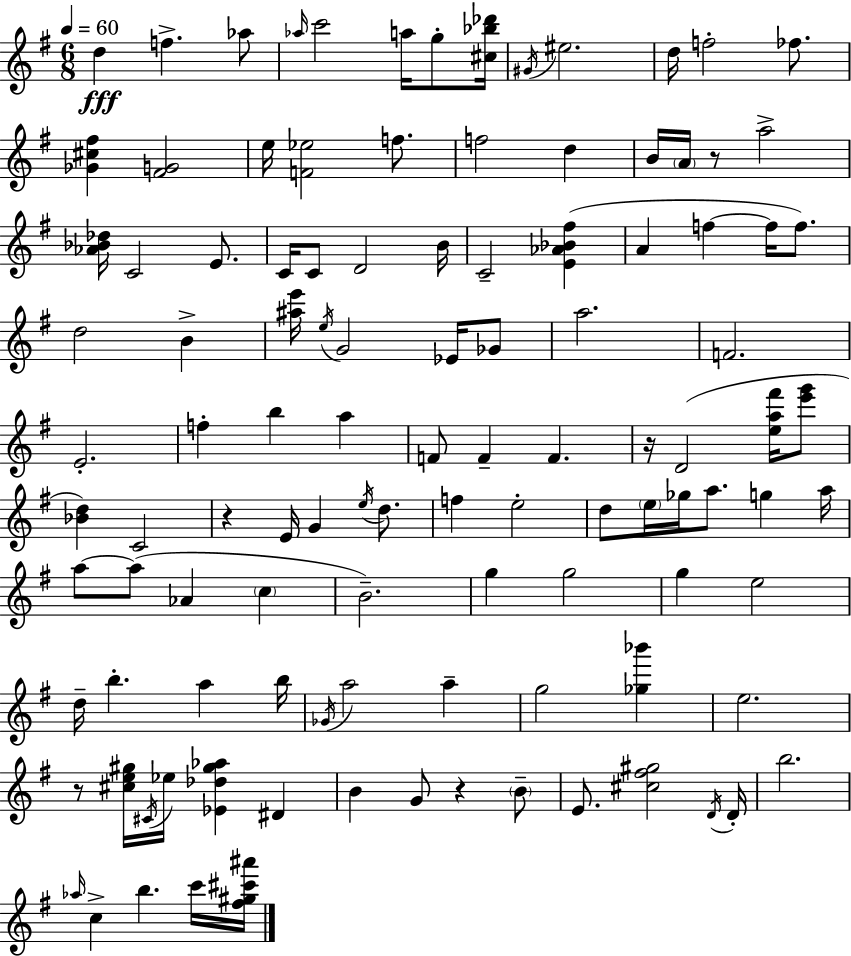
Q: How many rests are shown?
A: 5